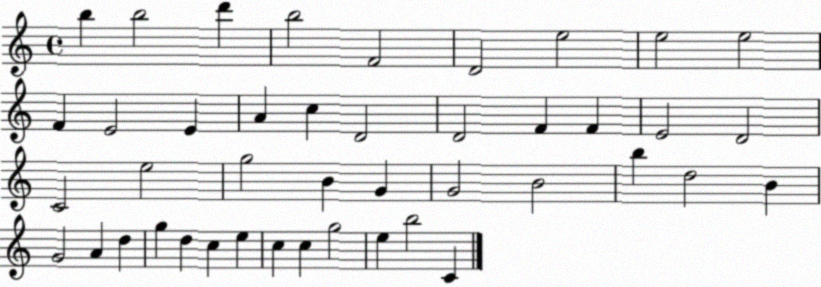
X:1
T:
M:C
L:1/8
K:C
b2 b4 d'2 | b4 F4 | D4 e4 | e4 e4 |
F2 E4 E2 | A2 c2 D4 | D4 F2 F2 | E4 D4 |
C4 e4 | g4 B2 G2 | G4 B4 | b2 d4 B2 |
G4 A2 d2 | g2 d2 c2 e2 | c2 c2 g4 | e2 b4 C2 |]